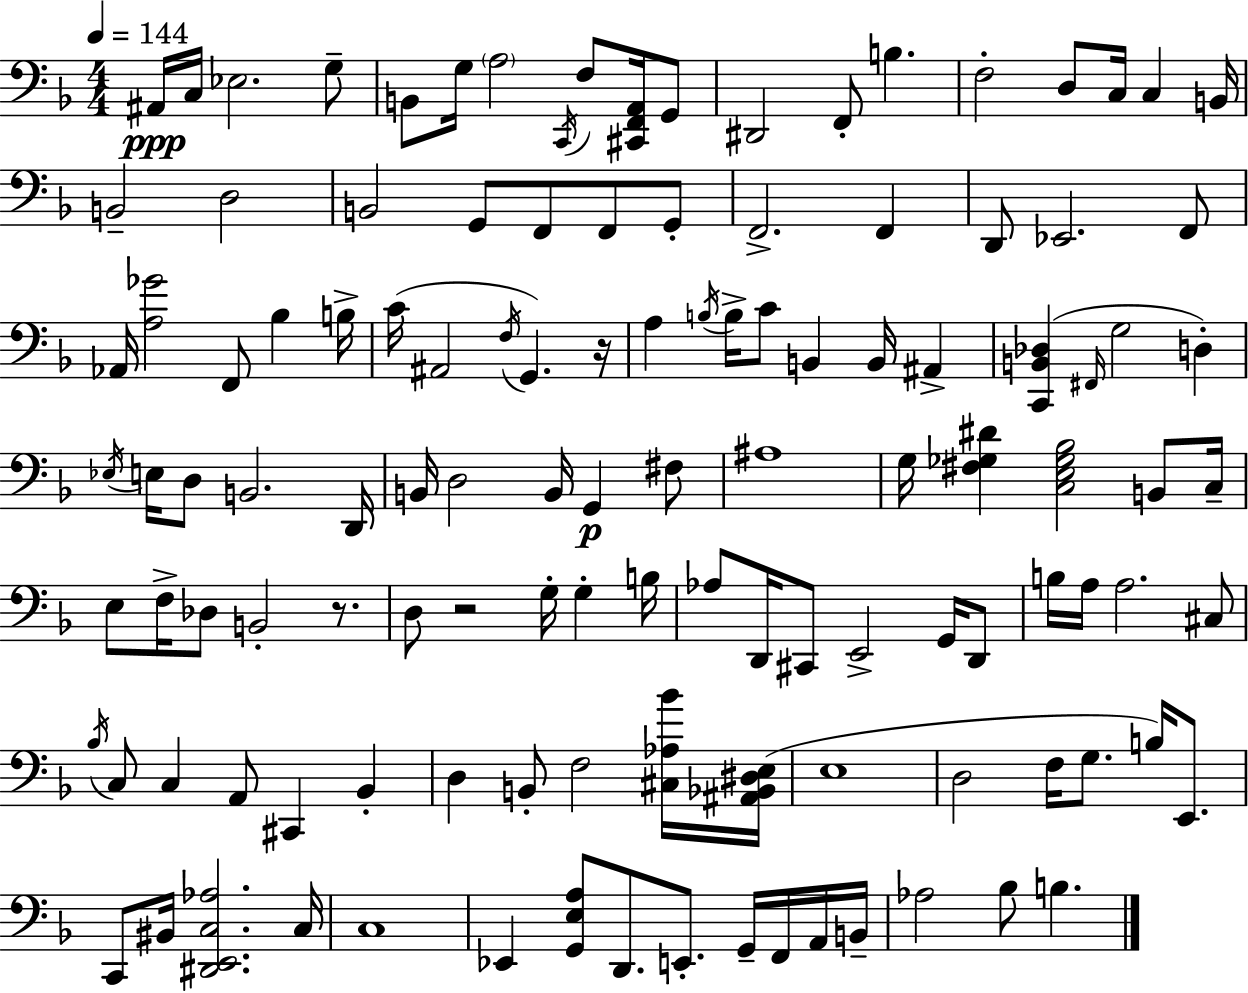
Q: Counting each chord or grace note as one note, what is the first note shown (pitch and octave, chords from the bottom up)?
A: A#2